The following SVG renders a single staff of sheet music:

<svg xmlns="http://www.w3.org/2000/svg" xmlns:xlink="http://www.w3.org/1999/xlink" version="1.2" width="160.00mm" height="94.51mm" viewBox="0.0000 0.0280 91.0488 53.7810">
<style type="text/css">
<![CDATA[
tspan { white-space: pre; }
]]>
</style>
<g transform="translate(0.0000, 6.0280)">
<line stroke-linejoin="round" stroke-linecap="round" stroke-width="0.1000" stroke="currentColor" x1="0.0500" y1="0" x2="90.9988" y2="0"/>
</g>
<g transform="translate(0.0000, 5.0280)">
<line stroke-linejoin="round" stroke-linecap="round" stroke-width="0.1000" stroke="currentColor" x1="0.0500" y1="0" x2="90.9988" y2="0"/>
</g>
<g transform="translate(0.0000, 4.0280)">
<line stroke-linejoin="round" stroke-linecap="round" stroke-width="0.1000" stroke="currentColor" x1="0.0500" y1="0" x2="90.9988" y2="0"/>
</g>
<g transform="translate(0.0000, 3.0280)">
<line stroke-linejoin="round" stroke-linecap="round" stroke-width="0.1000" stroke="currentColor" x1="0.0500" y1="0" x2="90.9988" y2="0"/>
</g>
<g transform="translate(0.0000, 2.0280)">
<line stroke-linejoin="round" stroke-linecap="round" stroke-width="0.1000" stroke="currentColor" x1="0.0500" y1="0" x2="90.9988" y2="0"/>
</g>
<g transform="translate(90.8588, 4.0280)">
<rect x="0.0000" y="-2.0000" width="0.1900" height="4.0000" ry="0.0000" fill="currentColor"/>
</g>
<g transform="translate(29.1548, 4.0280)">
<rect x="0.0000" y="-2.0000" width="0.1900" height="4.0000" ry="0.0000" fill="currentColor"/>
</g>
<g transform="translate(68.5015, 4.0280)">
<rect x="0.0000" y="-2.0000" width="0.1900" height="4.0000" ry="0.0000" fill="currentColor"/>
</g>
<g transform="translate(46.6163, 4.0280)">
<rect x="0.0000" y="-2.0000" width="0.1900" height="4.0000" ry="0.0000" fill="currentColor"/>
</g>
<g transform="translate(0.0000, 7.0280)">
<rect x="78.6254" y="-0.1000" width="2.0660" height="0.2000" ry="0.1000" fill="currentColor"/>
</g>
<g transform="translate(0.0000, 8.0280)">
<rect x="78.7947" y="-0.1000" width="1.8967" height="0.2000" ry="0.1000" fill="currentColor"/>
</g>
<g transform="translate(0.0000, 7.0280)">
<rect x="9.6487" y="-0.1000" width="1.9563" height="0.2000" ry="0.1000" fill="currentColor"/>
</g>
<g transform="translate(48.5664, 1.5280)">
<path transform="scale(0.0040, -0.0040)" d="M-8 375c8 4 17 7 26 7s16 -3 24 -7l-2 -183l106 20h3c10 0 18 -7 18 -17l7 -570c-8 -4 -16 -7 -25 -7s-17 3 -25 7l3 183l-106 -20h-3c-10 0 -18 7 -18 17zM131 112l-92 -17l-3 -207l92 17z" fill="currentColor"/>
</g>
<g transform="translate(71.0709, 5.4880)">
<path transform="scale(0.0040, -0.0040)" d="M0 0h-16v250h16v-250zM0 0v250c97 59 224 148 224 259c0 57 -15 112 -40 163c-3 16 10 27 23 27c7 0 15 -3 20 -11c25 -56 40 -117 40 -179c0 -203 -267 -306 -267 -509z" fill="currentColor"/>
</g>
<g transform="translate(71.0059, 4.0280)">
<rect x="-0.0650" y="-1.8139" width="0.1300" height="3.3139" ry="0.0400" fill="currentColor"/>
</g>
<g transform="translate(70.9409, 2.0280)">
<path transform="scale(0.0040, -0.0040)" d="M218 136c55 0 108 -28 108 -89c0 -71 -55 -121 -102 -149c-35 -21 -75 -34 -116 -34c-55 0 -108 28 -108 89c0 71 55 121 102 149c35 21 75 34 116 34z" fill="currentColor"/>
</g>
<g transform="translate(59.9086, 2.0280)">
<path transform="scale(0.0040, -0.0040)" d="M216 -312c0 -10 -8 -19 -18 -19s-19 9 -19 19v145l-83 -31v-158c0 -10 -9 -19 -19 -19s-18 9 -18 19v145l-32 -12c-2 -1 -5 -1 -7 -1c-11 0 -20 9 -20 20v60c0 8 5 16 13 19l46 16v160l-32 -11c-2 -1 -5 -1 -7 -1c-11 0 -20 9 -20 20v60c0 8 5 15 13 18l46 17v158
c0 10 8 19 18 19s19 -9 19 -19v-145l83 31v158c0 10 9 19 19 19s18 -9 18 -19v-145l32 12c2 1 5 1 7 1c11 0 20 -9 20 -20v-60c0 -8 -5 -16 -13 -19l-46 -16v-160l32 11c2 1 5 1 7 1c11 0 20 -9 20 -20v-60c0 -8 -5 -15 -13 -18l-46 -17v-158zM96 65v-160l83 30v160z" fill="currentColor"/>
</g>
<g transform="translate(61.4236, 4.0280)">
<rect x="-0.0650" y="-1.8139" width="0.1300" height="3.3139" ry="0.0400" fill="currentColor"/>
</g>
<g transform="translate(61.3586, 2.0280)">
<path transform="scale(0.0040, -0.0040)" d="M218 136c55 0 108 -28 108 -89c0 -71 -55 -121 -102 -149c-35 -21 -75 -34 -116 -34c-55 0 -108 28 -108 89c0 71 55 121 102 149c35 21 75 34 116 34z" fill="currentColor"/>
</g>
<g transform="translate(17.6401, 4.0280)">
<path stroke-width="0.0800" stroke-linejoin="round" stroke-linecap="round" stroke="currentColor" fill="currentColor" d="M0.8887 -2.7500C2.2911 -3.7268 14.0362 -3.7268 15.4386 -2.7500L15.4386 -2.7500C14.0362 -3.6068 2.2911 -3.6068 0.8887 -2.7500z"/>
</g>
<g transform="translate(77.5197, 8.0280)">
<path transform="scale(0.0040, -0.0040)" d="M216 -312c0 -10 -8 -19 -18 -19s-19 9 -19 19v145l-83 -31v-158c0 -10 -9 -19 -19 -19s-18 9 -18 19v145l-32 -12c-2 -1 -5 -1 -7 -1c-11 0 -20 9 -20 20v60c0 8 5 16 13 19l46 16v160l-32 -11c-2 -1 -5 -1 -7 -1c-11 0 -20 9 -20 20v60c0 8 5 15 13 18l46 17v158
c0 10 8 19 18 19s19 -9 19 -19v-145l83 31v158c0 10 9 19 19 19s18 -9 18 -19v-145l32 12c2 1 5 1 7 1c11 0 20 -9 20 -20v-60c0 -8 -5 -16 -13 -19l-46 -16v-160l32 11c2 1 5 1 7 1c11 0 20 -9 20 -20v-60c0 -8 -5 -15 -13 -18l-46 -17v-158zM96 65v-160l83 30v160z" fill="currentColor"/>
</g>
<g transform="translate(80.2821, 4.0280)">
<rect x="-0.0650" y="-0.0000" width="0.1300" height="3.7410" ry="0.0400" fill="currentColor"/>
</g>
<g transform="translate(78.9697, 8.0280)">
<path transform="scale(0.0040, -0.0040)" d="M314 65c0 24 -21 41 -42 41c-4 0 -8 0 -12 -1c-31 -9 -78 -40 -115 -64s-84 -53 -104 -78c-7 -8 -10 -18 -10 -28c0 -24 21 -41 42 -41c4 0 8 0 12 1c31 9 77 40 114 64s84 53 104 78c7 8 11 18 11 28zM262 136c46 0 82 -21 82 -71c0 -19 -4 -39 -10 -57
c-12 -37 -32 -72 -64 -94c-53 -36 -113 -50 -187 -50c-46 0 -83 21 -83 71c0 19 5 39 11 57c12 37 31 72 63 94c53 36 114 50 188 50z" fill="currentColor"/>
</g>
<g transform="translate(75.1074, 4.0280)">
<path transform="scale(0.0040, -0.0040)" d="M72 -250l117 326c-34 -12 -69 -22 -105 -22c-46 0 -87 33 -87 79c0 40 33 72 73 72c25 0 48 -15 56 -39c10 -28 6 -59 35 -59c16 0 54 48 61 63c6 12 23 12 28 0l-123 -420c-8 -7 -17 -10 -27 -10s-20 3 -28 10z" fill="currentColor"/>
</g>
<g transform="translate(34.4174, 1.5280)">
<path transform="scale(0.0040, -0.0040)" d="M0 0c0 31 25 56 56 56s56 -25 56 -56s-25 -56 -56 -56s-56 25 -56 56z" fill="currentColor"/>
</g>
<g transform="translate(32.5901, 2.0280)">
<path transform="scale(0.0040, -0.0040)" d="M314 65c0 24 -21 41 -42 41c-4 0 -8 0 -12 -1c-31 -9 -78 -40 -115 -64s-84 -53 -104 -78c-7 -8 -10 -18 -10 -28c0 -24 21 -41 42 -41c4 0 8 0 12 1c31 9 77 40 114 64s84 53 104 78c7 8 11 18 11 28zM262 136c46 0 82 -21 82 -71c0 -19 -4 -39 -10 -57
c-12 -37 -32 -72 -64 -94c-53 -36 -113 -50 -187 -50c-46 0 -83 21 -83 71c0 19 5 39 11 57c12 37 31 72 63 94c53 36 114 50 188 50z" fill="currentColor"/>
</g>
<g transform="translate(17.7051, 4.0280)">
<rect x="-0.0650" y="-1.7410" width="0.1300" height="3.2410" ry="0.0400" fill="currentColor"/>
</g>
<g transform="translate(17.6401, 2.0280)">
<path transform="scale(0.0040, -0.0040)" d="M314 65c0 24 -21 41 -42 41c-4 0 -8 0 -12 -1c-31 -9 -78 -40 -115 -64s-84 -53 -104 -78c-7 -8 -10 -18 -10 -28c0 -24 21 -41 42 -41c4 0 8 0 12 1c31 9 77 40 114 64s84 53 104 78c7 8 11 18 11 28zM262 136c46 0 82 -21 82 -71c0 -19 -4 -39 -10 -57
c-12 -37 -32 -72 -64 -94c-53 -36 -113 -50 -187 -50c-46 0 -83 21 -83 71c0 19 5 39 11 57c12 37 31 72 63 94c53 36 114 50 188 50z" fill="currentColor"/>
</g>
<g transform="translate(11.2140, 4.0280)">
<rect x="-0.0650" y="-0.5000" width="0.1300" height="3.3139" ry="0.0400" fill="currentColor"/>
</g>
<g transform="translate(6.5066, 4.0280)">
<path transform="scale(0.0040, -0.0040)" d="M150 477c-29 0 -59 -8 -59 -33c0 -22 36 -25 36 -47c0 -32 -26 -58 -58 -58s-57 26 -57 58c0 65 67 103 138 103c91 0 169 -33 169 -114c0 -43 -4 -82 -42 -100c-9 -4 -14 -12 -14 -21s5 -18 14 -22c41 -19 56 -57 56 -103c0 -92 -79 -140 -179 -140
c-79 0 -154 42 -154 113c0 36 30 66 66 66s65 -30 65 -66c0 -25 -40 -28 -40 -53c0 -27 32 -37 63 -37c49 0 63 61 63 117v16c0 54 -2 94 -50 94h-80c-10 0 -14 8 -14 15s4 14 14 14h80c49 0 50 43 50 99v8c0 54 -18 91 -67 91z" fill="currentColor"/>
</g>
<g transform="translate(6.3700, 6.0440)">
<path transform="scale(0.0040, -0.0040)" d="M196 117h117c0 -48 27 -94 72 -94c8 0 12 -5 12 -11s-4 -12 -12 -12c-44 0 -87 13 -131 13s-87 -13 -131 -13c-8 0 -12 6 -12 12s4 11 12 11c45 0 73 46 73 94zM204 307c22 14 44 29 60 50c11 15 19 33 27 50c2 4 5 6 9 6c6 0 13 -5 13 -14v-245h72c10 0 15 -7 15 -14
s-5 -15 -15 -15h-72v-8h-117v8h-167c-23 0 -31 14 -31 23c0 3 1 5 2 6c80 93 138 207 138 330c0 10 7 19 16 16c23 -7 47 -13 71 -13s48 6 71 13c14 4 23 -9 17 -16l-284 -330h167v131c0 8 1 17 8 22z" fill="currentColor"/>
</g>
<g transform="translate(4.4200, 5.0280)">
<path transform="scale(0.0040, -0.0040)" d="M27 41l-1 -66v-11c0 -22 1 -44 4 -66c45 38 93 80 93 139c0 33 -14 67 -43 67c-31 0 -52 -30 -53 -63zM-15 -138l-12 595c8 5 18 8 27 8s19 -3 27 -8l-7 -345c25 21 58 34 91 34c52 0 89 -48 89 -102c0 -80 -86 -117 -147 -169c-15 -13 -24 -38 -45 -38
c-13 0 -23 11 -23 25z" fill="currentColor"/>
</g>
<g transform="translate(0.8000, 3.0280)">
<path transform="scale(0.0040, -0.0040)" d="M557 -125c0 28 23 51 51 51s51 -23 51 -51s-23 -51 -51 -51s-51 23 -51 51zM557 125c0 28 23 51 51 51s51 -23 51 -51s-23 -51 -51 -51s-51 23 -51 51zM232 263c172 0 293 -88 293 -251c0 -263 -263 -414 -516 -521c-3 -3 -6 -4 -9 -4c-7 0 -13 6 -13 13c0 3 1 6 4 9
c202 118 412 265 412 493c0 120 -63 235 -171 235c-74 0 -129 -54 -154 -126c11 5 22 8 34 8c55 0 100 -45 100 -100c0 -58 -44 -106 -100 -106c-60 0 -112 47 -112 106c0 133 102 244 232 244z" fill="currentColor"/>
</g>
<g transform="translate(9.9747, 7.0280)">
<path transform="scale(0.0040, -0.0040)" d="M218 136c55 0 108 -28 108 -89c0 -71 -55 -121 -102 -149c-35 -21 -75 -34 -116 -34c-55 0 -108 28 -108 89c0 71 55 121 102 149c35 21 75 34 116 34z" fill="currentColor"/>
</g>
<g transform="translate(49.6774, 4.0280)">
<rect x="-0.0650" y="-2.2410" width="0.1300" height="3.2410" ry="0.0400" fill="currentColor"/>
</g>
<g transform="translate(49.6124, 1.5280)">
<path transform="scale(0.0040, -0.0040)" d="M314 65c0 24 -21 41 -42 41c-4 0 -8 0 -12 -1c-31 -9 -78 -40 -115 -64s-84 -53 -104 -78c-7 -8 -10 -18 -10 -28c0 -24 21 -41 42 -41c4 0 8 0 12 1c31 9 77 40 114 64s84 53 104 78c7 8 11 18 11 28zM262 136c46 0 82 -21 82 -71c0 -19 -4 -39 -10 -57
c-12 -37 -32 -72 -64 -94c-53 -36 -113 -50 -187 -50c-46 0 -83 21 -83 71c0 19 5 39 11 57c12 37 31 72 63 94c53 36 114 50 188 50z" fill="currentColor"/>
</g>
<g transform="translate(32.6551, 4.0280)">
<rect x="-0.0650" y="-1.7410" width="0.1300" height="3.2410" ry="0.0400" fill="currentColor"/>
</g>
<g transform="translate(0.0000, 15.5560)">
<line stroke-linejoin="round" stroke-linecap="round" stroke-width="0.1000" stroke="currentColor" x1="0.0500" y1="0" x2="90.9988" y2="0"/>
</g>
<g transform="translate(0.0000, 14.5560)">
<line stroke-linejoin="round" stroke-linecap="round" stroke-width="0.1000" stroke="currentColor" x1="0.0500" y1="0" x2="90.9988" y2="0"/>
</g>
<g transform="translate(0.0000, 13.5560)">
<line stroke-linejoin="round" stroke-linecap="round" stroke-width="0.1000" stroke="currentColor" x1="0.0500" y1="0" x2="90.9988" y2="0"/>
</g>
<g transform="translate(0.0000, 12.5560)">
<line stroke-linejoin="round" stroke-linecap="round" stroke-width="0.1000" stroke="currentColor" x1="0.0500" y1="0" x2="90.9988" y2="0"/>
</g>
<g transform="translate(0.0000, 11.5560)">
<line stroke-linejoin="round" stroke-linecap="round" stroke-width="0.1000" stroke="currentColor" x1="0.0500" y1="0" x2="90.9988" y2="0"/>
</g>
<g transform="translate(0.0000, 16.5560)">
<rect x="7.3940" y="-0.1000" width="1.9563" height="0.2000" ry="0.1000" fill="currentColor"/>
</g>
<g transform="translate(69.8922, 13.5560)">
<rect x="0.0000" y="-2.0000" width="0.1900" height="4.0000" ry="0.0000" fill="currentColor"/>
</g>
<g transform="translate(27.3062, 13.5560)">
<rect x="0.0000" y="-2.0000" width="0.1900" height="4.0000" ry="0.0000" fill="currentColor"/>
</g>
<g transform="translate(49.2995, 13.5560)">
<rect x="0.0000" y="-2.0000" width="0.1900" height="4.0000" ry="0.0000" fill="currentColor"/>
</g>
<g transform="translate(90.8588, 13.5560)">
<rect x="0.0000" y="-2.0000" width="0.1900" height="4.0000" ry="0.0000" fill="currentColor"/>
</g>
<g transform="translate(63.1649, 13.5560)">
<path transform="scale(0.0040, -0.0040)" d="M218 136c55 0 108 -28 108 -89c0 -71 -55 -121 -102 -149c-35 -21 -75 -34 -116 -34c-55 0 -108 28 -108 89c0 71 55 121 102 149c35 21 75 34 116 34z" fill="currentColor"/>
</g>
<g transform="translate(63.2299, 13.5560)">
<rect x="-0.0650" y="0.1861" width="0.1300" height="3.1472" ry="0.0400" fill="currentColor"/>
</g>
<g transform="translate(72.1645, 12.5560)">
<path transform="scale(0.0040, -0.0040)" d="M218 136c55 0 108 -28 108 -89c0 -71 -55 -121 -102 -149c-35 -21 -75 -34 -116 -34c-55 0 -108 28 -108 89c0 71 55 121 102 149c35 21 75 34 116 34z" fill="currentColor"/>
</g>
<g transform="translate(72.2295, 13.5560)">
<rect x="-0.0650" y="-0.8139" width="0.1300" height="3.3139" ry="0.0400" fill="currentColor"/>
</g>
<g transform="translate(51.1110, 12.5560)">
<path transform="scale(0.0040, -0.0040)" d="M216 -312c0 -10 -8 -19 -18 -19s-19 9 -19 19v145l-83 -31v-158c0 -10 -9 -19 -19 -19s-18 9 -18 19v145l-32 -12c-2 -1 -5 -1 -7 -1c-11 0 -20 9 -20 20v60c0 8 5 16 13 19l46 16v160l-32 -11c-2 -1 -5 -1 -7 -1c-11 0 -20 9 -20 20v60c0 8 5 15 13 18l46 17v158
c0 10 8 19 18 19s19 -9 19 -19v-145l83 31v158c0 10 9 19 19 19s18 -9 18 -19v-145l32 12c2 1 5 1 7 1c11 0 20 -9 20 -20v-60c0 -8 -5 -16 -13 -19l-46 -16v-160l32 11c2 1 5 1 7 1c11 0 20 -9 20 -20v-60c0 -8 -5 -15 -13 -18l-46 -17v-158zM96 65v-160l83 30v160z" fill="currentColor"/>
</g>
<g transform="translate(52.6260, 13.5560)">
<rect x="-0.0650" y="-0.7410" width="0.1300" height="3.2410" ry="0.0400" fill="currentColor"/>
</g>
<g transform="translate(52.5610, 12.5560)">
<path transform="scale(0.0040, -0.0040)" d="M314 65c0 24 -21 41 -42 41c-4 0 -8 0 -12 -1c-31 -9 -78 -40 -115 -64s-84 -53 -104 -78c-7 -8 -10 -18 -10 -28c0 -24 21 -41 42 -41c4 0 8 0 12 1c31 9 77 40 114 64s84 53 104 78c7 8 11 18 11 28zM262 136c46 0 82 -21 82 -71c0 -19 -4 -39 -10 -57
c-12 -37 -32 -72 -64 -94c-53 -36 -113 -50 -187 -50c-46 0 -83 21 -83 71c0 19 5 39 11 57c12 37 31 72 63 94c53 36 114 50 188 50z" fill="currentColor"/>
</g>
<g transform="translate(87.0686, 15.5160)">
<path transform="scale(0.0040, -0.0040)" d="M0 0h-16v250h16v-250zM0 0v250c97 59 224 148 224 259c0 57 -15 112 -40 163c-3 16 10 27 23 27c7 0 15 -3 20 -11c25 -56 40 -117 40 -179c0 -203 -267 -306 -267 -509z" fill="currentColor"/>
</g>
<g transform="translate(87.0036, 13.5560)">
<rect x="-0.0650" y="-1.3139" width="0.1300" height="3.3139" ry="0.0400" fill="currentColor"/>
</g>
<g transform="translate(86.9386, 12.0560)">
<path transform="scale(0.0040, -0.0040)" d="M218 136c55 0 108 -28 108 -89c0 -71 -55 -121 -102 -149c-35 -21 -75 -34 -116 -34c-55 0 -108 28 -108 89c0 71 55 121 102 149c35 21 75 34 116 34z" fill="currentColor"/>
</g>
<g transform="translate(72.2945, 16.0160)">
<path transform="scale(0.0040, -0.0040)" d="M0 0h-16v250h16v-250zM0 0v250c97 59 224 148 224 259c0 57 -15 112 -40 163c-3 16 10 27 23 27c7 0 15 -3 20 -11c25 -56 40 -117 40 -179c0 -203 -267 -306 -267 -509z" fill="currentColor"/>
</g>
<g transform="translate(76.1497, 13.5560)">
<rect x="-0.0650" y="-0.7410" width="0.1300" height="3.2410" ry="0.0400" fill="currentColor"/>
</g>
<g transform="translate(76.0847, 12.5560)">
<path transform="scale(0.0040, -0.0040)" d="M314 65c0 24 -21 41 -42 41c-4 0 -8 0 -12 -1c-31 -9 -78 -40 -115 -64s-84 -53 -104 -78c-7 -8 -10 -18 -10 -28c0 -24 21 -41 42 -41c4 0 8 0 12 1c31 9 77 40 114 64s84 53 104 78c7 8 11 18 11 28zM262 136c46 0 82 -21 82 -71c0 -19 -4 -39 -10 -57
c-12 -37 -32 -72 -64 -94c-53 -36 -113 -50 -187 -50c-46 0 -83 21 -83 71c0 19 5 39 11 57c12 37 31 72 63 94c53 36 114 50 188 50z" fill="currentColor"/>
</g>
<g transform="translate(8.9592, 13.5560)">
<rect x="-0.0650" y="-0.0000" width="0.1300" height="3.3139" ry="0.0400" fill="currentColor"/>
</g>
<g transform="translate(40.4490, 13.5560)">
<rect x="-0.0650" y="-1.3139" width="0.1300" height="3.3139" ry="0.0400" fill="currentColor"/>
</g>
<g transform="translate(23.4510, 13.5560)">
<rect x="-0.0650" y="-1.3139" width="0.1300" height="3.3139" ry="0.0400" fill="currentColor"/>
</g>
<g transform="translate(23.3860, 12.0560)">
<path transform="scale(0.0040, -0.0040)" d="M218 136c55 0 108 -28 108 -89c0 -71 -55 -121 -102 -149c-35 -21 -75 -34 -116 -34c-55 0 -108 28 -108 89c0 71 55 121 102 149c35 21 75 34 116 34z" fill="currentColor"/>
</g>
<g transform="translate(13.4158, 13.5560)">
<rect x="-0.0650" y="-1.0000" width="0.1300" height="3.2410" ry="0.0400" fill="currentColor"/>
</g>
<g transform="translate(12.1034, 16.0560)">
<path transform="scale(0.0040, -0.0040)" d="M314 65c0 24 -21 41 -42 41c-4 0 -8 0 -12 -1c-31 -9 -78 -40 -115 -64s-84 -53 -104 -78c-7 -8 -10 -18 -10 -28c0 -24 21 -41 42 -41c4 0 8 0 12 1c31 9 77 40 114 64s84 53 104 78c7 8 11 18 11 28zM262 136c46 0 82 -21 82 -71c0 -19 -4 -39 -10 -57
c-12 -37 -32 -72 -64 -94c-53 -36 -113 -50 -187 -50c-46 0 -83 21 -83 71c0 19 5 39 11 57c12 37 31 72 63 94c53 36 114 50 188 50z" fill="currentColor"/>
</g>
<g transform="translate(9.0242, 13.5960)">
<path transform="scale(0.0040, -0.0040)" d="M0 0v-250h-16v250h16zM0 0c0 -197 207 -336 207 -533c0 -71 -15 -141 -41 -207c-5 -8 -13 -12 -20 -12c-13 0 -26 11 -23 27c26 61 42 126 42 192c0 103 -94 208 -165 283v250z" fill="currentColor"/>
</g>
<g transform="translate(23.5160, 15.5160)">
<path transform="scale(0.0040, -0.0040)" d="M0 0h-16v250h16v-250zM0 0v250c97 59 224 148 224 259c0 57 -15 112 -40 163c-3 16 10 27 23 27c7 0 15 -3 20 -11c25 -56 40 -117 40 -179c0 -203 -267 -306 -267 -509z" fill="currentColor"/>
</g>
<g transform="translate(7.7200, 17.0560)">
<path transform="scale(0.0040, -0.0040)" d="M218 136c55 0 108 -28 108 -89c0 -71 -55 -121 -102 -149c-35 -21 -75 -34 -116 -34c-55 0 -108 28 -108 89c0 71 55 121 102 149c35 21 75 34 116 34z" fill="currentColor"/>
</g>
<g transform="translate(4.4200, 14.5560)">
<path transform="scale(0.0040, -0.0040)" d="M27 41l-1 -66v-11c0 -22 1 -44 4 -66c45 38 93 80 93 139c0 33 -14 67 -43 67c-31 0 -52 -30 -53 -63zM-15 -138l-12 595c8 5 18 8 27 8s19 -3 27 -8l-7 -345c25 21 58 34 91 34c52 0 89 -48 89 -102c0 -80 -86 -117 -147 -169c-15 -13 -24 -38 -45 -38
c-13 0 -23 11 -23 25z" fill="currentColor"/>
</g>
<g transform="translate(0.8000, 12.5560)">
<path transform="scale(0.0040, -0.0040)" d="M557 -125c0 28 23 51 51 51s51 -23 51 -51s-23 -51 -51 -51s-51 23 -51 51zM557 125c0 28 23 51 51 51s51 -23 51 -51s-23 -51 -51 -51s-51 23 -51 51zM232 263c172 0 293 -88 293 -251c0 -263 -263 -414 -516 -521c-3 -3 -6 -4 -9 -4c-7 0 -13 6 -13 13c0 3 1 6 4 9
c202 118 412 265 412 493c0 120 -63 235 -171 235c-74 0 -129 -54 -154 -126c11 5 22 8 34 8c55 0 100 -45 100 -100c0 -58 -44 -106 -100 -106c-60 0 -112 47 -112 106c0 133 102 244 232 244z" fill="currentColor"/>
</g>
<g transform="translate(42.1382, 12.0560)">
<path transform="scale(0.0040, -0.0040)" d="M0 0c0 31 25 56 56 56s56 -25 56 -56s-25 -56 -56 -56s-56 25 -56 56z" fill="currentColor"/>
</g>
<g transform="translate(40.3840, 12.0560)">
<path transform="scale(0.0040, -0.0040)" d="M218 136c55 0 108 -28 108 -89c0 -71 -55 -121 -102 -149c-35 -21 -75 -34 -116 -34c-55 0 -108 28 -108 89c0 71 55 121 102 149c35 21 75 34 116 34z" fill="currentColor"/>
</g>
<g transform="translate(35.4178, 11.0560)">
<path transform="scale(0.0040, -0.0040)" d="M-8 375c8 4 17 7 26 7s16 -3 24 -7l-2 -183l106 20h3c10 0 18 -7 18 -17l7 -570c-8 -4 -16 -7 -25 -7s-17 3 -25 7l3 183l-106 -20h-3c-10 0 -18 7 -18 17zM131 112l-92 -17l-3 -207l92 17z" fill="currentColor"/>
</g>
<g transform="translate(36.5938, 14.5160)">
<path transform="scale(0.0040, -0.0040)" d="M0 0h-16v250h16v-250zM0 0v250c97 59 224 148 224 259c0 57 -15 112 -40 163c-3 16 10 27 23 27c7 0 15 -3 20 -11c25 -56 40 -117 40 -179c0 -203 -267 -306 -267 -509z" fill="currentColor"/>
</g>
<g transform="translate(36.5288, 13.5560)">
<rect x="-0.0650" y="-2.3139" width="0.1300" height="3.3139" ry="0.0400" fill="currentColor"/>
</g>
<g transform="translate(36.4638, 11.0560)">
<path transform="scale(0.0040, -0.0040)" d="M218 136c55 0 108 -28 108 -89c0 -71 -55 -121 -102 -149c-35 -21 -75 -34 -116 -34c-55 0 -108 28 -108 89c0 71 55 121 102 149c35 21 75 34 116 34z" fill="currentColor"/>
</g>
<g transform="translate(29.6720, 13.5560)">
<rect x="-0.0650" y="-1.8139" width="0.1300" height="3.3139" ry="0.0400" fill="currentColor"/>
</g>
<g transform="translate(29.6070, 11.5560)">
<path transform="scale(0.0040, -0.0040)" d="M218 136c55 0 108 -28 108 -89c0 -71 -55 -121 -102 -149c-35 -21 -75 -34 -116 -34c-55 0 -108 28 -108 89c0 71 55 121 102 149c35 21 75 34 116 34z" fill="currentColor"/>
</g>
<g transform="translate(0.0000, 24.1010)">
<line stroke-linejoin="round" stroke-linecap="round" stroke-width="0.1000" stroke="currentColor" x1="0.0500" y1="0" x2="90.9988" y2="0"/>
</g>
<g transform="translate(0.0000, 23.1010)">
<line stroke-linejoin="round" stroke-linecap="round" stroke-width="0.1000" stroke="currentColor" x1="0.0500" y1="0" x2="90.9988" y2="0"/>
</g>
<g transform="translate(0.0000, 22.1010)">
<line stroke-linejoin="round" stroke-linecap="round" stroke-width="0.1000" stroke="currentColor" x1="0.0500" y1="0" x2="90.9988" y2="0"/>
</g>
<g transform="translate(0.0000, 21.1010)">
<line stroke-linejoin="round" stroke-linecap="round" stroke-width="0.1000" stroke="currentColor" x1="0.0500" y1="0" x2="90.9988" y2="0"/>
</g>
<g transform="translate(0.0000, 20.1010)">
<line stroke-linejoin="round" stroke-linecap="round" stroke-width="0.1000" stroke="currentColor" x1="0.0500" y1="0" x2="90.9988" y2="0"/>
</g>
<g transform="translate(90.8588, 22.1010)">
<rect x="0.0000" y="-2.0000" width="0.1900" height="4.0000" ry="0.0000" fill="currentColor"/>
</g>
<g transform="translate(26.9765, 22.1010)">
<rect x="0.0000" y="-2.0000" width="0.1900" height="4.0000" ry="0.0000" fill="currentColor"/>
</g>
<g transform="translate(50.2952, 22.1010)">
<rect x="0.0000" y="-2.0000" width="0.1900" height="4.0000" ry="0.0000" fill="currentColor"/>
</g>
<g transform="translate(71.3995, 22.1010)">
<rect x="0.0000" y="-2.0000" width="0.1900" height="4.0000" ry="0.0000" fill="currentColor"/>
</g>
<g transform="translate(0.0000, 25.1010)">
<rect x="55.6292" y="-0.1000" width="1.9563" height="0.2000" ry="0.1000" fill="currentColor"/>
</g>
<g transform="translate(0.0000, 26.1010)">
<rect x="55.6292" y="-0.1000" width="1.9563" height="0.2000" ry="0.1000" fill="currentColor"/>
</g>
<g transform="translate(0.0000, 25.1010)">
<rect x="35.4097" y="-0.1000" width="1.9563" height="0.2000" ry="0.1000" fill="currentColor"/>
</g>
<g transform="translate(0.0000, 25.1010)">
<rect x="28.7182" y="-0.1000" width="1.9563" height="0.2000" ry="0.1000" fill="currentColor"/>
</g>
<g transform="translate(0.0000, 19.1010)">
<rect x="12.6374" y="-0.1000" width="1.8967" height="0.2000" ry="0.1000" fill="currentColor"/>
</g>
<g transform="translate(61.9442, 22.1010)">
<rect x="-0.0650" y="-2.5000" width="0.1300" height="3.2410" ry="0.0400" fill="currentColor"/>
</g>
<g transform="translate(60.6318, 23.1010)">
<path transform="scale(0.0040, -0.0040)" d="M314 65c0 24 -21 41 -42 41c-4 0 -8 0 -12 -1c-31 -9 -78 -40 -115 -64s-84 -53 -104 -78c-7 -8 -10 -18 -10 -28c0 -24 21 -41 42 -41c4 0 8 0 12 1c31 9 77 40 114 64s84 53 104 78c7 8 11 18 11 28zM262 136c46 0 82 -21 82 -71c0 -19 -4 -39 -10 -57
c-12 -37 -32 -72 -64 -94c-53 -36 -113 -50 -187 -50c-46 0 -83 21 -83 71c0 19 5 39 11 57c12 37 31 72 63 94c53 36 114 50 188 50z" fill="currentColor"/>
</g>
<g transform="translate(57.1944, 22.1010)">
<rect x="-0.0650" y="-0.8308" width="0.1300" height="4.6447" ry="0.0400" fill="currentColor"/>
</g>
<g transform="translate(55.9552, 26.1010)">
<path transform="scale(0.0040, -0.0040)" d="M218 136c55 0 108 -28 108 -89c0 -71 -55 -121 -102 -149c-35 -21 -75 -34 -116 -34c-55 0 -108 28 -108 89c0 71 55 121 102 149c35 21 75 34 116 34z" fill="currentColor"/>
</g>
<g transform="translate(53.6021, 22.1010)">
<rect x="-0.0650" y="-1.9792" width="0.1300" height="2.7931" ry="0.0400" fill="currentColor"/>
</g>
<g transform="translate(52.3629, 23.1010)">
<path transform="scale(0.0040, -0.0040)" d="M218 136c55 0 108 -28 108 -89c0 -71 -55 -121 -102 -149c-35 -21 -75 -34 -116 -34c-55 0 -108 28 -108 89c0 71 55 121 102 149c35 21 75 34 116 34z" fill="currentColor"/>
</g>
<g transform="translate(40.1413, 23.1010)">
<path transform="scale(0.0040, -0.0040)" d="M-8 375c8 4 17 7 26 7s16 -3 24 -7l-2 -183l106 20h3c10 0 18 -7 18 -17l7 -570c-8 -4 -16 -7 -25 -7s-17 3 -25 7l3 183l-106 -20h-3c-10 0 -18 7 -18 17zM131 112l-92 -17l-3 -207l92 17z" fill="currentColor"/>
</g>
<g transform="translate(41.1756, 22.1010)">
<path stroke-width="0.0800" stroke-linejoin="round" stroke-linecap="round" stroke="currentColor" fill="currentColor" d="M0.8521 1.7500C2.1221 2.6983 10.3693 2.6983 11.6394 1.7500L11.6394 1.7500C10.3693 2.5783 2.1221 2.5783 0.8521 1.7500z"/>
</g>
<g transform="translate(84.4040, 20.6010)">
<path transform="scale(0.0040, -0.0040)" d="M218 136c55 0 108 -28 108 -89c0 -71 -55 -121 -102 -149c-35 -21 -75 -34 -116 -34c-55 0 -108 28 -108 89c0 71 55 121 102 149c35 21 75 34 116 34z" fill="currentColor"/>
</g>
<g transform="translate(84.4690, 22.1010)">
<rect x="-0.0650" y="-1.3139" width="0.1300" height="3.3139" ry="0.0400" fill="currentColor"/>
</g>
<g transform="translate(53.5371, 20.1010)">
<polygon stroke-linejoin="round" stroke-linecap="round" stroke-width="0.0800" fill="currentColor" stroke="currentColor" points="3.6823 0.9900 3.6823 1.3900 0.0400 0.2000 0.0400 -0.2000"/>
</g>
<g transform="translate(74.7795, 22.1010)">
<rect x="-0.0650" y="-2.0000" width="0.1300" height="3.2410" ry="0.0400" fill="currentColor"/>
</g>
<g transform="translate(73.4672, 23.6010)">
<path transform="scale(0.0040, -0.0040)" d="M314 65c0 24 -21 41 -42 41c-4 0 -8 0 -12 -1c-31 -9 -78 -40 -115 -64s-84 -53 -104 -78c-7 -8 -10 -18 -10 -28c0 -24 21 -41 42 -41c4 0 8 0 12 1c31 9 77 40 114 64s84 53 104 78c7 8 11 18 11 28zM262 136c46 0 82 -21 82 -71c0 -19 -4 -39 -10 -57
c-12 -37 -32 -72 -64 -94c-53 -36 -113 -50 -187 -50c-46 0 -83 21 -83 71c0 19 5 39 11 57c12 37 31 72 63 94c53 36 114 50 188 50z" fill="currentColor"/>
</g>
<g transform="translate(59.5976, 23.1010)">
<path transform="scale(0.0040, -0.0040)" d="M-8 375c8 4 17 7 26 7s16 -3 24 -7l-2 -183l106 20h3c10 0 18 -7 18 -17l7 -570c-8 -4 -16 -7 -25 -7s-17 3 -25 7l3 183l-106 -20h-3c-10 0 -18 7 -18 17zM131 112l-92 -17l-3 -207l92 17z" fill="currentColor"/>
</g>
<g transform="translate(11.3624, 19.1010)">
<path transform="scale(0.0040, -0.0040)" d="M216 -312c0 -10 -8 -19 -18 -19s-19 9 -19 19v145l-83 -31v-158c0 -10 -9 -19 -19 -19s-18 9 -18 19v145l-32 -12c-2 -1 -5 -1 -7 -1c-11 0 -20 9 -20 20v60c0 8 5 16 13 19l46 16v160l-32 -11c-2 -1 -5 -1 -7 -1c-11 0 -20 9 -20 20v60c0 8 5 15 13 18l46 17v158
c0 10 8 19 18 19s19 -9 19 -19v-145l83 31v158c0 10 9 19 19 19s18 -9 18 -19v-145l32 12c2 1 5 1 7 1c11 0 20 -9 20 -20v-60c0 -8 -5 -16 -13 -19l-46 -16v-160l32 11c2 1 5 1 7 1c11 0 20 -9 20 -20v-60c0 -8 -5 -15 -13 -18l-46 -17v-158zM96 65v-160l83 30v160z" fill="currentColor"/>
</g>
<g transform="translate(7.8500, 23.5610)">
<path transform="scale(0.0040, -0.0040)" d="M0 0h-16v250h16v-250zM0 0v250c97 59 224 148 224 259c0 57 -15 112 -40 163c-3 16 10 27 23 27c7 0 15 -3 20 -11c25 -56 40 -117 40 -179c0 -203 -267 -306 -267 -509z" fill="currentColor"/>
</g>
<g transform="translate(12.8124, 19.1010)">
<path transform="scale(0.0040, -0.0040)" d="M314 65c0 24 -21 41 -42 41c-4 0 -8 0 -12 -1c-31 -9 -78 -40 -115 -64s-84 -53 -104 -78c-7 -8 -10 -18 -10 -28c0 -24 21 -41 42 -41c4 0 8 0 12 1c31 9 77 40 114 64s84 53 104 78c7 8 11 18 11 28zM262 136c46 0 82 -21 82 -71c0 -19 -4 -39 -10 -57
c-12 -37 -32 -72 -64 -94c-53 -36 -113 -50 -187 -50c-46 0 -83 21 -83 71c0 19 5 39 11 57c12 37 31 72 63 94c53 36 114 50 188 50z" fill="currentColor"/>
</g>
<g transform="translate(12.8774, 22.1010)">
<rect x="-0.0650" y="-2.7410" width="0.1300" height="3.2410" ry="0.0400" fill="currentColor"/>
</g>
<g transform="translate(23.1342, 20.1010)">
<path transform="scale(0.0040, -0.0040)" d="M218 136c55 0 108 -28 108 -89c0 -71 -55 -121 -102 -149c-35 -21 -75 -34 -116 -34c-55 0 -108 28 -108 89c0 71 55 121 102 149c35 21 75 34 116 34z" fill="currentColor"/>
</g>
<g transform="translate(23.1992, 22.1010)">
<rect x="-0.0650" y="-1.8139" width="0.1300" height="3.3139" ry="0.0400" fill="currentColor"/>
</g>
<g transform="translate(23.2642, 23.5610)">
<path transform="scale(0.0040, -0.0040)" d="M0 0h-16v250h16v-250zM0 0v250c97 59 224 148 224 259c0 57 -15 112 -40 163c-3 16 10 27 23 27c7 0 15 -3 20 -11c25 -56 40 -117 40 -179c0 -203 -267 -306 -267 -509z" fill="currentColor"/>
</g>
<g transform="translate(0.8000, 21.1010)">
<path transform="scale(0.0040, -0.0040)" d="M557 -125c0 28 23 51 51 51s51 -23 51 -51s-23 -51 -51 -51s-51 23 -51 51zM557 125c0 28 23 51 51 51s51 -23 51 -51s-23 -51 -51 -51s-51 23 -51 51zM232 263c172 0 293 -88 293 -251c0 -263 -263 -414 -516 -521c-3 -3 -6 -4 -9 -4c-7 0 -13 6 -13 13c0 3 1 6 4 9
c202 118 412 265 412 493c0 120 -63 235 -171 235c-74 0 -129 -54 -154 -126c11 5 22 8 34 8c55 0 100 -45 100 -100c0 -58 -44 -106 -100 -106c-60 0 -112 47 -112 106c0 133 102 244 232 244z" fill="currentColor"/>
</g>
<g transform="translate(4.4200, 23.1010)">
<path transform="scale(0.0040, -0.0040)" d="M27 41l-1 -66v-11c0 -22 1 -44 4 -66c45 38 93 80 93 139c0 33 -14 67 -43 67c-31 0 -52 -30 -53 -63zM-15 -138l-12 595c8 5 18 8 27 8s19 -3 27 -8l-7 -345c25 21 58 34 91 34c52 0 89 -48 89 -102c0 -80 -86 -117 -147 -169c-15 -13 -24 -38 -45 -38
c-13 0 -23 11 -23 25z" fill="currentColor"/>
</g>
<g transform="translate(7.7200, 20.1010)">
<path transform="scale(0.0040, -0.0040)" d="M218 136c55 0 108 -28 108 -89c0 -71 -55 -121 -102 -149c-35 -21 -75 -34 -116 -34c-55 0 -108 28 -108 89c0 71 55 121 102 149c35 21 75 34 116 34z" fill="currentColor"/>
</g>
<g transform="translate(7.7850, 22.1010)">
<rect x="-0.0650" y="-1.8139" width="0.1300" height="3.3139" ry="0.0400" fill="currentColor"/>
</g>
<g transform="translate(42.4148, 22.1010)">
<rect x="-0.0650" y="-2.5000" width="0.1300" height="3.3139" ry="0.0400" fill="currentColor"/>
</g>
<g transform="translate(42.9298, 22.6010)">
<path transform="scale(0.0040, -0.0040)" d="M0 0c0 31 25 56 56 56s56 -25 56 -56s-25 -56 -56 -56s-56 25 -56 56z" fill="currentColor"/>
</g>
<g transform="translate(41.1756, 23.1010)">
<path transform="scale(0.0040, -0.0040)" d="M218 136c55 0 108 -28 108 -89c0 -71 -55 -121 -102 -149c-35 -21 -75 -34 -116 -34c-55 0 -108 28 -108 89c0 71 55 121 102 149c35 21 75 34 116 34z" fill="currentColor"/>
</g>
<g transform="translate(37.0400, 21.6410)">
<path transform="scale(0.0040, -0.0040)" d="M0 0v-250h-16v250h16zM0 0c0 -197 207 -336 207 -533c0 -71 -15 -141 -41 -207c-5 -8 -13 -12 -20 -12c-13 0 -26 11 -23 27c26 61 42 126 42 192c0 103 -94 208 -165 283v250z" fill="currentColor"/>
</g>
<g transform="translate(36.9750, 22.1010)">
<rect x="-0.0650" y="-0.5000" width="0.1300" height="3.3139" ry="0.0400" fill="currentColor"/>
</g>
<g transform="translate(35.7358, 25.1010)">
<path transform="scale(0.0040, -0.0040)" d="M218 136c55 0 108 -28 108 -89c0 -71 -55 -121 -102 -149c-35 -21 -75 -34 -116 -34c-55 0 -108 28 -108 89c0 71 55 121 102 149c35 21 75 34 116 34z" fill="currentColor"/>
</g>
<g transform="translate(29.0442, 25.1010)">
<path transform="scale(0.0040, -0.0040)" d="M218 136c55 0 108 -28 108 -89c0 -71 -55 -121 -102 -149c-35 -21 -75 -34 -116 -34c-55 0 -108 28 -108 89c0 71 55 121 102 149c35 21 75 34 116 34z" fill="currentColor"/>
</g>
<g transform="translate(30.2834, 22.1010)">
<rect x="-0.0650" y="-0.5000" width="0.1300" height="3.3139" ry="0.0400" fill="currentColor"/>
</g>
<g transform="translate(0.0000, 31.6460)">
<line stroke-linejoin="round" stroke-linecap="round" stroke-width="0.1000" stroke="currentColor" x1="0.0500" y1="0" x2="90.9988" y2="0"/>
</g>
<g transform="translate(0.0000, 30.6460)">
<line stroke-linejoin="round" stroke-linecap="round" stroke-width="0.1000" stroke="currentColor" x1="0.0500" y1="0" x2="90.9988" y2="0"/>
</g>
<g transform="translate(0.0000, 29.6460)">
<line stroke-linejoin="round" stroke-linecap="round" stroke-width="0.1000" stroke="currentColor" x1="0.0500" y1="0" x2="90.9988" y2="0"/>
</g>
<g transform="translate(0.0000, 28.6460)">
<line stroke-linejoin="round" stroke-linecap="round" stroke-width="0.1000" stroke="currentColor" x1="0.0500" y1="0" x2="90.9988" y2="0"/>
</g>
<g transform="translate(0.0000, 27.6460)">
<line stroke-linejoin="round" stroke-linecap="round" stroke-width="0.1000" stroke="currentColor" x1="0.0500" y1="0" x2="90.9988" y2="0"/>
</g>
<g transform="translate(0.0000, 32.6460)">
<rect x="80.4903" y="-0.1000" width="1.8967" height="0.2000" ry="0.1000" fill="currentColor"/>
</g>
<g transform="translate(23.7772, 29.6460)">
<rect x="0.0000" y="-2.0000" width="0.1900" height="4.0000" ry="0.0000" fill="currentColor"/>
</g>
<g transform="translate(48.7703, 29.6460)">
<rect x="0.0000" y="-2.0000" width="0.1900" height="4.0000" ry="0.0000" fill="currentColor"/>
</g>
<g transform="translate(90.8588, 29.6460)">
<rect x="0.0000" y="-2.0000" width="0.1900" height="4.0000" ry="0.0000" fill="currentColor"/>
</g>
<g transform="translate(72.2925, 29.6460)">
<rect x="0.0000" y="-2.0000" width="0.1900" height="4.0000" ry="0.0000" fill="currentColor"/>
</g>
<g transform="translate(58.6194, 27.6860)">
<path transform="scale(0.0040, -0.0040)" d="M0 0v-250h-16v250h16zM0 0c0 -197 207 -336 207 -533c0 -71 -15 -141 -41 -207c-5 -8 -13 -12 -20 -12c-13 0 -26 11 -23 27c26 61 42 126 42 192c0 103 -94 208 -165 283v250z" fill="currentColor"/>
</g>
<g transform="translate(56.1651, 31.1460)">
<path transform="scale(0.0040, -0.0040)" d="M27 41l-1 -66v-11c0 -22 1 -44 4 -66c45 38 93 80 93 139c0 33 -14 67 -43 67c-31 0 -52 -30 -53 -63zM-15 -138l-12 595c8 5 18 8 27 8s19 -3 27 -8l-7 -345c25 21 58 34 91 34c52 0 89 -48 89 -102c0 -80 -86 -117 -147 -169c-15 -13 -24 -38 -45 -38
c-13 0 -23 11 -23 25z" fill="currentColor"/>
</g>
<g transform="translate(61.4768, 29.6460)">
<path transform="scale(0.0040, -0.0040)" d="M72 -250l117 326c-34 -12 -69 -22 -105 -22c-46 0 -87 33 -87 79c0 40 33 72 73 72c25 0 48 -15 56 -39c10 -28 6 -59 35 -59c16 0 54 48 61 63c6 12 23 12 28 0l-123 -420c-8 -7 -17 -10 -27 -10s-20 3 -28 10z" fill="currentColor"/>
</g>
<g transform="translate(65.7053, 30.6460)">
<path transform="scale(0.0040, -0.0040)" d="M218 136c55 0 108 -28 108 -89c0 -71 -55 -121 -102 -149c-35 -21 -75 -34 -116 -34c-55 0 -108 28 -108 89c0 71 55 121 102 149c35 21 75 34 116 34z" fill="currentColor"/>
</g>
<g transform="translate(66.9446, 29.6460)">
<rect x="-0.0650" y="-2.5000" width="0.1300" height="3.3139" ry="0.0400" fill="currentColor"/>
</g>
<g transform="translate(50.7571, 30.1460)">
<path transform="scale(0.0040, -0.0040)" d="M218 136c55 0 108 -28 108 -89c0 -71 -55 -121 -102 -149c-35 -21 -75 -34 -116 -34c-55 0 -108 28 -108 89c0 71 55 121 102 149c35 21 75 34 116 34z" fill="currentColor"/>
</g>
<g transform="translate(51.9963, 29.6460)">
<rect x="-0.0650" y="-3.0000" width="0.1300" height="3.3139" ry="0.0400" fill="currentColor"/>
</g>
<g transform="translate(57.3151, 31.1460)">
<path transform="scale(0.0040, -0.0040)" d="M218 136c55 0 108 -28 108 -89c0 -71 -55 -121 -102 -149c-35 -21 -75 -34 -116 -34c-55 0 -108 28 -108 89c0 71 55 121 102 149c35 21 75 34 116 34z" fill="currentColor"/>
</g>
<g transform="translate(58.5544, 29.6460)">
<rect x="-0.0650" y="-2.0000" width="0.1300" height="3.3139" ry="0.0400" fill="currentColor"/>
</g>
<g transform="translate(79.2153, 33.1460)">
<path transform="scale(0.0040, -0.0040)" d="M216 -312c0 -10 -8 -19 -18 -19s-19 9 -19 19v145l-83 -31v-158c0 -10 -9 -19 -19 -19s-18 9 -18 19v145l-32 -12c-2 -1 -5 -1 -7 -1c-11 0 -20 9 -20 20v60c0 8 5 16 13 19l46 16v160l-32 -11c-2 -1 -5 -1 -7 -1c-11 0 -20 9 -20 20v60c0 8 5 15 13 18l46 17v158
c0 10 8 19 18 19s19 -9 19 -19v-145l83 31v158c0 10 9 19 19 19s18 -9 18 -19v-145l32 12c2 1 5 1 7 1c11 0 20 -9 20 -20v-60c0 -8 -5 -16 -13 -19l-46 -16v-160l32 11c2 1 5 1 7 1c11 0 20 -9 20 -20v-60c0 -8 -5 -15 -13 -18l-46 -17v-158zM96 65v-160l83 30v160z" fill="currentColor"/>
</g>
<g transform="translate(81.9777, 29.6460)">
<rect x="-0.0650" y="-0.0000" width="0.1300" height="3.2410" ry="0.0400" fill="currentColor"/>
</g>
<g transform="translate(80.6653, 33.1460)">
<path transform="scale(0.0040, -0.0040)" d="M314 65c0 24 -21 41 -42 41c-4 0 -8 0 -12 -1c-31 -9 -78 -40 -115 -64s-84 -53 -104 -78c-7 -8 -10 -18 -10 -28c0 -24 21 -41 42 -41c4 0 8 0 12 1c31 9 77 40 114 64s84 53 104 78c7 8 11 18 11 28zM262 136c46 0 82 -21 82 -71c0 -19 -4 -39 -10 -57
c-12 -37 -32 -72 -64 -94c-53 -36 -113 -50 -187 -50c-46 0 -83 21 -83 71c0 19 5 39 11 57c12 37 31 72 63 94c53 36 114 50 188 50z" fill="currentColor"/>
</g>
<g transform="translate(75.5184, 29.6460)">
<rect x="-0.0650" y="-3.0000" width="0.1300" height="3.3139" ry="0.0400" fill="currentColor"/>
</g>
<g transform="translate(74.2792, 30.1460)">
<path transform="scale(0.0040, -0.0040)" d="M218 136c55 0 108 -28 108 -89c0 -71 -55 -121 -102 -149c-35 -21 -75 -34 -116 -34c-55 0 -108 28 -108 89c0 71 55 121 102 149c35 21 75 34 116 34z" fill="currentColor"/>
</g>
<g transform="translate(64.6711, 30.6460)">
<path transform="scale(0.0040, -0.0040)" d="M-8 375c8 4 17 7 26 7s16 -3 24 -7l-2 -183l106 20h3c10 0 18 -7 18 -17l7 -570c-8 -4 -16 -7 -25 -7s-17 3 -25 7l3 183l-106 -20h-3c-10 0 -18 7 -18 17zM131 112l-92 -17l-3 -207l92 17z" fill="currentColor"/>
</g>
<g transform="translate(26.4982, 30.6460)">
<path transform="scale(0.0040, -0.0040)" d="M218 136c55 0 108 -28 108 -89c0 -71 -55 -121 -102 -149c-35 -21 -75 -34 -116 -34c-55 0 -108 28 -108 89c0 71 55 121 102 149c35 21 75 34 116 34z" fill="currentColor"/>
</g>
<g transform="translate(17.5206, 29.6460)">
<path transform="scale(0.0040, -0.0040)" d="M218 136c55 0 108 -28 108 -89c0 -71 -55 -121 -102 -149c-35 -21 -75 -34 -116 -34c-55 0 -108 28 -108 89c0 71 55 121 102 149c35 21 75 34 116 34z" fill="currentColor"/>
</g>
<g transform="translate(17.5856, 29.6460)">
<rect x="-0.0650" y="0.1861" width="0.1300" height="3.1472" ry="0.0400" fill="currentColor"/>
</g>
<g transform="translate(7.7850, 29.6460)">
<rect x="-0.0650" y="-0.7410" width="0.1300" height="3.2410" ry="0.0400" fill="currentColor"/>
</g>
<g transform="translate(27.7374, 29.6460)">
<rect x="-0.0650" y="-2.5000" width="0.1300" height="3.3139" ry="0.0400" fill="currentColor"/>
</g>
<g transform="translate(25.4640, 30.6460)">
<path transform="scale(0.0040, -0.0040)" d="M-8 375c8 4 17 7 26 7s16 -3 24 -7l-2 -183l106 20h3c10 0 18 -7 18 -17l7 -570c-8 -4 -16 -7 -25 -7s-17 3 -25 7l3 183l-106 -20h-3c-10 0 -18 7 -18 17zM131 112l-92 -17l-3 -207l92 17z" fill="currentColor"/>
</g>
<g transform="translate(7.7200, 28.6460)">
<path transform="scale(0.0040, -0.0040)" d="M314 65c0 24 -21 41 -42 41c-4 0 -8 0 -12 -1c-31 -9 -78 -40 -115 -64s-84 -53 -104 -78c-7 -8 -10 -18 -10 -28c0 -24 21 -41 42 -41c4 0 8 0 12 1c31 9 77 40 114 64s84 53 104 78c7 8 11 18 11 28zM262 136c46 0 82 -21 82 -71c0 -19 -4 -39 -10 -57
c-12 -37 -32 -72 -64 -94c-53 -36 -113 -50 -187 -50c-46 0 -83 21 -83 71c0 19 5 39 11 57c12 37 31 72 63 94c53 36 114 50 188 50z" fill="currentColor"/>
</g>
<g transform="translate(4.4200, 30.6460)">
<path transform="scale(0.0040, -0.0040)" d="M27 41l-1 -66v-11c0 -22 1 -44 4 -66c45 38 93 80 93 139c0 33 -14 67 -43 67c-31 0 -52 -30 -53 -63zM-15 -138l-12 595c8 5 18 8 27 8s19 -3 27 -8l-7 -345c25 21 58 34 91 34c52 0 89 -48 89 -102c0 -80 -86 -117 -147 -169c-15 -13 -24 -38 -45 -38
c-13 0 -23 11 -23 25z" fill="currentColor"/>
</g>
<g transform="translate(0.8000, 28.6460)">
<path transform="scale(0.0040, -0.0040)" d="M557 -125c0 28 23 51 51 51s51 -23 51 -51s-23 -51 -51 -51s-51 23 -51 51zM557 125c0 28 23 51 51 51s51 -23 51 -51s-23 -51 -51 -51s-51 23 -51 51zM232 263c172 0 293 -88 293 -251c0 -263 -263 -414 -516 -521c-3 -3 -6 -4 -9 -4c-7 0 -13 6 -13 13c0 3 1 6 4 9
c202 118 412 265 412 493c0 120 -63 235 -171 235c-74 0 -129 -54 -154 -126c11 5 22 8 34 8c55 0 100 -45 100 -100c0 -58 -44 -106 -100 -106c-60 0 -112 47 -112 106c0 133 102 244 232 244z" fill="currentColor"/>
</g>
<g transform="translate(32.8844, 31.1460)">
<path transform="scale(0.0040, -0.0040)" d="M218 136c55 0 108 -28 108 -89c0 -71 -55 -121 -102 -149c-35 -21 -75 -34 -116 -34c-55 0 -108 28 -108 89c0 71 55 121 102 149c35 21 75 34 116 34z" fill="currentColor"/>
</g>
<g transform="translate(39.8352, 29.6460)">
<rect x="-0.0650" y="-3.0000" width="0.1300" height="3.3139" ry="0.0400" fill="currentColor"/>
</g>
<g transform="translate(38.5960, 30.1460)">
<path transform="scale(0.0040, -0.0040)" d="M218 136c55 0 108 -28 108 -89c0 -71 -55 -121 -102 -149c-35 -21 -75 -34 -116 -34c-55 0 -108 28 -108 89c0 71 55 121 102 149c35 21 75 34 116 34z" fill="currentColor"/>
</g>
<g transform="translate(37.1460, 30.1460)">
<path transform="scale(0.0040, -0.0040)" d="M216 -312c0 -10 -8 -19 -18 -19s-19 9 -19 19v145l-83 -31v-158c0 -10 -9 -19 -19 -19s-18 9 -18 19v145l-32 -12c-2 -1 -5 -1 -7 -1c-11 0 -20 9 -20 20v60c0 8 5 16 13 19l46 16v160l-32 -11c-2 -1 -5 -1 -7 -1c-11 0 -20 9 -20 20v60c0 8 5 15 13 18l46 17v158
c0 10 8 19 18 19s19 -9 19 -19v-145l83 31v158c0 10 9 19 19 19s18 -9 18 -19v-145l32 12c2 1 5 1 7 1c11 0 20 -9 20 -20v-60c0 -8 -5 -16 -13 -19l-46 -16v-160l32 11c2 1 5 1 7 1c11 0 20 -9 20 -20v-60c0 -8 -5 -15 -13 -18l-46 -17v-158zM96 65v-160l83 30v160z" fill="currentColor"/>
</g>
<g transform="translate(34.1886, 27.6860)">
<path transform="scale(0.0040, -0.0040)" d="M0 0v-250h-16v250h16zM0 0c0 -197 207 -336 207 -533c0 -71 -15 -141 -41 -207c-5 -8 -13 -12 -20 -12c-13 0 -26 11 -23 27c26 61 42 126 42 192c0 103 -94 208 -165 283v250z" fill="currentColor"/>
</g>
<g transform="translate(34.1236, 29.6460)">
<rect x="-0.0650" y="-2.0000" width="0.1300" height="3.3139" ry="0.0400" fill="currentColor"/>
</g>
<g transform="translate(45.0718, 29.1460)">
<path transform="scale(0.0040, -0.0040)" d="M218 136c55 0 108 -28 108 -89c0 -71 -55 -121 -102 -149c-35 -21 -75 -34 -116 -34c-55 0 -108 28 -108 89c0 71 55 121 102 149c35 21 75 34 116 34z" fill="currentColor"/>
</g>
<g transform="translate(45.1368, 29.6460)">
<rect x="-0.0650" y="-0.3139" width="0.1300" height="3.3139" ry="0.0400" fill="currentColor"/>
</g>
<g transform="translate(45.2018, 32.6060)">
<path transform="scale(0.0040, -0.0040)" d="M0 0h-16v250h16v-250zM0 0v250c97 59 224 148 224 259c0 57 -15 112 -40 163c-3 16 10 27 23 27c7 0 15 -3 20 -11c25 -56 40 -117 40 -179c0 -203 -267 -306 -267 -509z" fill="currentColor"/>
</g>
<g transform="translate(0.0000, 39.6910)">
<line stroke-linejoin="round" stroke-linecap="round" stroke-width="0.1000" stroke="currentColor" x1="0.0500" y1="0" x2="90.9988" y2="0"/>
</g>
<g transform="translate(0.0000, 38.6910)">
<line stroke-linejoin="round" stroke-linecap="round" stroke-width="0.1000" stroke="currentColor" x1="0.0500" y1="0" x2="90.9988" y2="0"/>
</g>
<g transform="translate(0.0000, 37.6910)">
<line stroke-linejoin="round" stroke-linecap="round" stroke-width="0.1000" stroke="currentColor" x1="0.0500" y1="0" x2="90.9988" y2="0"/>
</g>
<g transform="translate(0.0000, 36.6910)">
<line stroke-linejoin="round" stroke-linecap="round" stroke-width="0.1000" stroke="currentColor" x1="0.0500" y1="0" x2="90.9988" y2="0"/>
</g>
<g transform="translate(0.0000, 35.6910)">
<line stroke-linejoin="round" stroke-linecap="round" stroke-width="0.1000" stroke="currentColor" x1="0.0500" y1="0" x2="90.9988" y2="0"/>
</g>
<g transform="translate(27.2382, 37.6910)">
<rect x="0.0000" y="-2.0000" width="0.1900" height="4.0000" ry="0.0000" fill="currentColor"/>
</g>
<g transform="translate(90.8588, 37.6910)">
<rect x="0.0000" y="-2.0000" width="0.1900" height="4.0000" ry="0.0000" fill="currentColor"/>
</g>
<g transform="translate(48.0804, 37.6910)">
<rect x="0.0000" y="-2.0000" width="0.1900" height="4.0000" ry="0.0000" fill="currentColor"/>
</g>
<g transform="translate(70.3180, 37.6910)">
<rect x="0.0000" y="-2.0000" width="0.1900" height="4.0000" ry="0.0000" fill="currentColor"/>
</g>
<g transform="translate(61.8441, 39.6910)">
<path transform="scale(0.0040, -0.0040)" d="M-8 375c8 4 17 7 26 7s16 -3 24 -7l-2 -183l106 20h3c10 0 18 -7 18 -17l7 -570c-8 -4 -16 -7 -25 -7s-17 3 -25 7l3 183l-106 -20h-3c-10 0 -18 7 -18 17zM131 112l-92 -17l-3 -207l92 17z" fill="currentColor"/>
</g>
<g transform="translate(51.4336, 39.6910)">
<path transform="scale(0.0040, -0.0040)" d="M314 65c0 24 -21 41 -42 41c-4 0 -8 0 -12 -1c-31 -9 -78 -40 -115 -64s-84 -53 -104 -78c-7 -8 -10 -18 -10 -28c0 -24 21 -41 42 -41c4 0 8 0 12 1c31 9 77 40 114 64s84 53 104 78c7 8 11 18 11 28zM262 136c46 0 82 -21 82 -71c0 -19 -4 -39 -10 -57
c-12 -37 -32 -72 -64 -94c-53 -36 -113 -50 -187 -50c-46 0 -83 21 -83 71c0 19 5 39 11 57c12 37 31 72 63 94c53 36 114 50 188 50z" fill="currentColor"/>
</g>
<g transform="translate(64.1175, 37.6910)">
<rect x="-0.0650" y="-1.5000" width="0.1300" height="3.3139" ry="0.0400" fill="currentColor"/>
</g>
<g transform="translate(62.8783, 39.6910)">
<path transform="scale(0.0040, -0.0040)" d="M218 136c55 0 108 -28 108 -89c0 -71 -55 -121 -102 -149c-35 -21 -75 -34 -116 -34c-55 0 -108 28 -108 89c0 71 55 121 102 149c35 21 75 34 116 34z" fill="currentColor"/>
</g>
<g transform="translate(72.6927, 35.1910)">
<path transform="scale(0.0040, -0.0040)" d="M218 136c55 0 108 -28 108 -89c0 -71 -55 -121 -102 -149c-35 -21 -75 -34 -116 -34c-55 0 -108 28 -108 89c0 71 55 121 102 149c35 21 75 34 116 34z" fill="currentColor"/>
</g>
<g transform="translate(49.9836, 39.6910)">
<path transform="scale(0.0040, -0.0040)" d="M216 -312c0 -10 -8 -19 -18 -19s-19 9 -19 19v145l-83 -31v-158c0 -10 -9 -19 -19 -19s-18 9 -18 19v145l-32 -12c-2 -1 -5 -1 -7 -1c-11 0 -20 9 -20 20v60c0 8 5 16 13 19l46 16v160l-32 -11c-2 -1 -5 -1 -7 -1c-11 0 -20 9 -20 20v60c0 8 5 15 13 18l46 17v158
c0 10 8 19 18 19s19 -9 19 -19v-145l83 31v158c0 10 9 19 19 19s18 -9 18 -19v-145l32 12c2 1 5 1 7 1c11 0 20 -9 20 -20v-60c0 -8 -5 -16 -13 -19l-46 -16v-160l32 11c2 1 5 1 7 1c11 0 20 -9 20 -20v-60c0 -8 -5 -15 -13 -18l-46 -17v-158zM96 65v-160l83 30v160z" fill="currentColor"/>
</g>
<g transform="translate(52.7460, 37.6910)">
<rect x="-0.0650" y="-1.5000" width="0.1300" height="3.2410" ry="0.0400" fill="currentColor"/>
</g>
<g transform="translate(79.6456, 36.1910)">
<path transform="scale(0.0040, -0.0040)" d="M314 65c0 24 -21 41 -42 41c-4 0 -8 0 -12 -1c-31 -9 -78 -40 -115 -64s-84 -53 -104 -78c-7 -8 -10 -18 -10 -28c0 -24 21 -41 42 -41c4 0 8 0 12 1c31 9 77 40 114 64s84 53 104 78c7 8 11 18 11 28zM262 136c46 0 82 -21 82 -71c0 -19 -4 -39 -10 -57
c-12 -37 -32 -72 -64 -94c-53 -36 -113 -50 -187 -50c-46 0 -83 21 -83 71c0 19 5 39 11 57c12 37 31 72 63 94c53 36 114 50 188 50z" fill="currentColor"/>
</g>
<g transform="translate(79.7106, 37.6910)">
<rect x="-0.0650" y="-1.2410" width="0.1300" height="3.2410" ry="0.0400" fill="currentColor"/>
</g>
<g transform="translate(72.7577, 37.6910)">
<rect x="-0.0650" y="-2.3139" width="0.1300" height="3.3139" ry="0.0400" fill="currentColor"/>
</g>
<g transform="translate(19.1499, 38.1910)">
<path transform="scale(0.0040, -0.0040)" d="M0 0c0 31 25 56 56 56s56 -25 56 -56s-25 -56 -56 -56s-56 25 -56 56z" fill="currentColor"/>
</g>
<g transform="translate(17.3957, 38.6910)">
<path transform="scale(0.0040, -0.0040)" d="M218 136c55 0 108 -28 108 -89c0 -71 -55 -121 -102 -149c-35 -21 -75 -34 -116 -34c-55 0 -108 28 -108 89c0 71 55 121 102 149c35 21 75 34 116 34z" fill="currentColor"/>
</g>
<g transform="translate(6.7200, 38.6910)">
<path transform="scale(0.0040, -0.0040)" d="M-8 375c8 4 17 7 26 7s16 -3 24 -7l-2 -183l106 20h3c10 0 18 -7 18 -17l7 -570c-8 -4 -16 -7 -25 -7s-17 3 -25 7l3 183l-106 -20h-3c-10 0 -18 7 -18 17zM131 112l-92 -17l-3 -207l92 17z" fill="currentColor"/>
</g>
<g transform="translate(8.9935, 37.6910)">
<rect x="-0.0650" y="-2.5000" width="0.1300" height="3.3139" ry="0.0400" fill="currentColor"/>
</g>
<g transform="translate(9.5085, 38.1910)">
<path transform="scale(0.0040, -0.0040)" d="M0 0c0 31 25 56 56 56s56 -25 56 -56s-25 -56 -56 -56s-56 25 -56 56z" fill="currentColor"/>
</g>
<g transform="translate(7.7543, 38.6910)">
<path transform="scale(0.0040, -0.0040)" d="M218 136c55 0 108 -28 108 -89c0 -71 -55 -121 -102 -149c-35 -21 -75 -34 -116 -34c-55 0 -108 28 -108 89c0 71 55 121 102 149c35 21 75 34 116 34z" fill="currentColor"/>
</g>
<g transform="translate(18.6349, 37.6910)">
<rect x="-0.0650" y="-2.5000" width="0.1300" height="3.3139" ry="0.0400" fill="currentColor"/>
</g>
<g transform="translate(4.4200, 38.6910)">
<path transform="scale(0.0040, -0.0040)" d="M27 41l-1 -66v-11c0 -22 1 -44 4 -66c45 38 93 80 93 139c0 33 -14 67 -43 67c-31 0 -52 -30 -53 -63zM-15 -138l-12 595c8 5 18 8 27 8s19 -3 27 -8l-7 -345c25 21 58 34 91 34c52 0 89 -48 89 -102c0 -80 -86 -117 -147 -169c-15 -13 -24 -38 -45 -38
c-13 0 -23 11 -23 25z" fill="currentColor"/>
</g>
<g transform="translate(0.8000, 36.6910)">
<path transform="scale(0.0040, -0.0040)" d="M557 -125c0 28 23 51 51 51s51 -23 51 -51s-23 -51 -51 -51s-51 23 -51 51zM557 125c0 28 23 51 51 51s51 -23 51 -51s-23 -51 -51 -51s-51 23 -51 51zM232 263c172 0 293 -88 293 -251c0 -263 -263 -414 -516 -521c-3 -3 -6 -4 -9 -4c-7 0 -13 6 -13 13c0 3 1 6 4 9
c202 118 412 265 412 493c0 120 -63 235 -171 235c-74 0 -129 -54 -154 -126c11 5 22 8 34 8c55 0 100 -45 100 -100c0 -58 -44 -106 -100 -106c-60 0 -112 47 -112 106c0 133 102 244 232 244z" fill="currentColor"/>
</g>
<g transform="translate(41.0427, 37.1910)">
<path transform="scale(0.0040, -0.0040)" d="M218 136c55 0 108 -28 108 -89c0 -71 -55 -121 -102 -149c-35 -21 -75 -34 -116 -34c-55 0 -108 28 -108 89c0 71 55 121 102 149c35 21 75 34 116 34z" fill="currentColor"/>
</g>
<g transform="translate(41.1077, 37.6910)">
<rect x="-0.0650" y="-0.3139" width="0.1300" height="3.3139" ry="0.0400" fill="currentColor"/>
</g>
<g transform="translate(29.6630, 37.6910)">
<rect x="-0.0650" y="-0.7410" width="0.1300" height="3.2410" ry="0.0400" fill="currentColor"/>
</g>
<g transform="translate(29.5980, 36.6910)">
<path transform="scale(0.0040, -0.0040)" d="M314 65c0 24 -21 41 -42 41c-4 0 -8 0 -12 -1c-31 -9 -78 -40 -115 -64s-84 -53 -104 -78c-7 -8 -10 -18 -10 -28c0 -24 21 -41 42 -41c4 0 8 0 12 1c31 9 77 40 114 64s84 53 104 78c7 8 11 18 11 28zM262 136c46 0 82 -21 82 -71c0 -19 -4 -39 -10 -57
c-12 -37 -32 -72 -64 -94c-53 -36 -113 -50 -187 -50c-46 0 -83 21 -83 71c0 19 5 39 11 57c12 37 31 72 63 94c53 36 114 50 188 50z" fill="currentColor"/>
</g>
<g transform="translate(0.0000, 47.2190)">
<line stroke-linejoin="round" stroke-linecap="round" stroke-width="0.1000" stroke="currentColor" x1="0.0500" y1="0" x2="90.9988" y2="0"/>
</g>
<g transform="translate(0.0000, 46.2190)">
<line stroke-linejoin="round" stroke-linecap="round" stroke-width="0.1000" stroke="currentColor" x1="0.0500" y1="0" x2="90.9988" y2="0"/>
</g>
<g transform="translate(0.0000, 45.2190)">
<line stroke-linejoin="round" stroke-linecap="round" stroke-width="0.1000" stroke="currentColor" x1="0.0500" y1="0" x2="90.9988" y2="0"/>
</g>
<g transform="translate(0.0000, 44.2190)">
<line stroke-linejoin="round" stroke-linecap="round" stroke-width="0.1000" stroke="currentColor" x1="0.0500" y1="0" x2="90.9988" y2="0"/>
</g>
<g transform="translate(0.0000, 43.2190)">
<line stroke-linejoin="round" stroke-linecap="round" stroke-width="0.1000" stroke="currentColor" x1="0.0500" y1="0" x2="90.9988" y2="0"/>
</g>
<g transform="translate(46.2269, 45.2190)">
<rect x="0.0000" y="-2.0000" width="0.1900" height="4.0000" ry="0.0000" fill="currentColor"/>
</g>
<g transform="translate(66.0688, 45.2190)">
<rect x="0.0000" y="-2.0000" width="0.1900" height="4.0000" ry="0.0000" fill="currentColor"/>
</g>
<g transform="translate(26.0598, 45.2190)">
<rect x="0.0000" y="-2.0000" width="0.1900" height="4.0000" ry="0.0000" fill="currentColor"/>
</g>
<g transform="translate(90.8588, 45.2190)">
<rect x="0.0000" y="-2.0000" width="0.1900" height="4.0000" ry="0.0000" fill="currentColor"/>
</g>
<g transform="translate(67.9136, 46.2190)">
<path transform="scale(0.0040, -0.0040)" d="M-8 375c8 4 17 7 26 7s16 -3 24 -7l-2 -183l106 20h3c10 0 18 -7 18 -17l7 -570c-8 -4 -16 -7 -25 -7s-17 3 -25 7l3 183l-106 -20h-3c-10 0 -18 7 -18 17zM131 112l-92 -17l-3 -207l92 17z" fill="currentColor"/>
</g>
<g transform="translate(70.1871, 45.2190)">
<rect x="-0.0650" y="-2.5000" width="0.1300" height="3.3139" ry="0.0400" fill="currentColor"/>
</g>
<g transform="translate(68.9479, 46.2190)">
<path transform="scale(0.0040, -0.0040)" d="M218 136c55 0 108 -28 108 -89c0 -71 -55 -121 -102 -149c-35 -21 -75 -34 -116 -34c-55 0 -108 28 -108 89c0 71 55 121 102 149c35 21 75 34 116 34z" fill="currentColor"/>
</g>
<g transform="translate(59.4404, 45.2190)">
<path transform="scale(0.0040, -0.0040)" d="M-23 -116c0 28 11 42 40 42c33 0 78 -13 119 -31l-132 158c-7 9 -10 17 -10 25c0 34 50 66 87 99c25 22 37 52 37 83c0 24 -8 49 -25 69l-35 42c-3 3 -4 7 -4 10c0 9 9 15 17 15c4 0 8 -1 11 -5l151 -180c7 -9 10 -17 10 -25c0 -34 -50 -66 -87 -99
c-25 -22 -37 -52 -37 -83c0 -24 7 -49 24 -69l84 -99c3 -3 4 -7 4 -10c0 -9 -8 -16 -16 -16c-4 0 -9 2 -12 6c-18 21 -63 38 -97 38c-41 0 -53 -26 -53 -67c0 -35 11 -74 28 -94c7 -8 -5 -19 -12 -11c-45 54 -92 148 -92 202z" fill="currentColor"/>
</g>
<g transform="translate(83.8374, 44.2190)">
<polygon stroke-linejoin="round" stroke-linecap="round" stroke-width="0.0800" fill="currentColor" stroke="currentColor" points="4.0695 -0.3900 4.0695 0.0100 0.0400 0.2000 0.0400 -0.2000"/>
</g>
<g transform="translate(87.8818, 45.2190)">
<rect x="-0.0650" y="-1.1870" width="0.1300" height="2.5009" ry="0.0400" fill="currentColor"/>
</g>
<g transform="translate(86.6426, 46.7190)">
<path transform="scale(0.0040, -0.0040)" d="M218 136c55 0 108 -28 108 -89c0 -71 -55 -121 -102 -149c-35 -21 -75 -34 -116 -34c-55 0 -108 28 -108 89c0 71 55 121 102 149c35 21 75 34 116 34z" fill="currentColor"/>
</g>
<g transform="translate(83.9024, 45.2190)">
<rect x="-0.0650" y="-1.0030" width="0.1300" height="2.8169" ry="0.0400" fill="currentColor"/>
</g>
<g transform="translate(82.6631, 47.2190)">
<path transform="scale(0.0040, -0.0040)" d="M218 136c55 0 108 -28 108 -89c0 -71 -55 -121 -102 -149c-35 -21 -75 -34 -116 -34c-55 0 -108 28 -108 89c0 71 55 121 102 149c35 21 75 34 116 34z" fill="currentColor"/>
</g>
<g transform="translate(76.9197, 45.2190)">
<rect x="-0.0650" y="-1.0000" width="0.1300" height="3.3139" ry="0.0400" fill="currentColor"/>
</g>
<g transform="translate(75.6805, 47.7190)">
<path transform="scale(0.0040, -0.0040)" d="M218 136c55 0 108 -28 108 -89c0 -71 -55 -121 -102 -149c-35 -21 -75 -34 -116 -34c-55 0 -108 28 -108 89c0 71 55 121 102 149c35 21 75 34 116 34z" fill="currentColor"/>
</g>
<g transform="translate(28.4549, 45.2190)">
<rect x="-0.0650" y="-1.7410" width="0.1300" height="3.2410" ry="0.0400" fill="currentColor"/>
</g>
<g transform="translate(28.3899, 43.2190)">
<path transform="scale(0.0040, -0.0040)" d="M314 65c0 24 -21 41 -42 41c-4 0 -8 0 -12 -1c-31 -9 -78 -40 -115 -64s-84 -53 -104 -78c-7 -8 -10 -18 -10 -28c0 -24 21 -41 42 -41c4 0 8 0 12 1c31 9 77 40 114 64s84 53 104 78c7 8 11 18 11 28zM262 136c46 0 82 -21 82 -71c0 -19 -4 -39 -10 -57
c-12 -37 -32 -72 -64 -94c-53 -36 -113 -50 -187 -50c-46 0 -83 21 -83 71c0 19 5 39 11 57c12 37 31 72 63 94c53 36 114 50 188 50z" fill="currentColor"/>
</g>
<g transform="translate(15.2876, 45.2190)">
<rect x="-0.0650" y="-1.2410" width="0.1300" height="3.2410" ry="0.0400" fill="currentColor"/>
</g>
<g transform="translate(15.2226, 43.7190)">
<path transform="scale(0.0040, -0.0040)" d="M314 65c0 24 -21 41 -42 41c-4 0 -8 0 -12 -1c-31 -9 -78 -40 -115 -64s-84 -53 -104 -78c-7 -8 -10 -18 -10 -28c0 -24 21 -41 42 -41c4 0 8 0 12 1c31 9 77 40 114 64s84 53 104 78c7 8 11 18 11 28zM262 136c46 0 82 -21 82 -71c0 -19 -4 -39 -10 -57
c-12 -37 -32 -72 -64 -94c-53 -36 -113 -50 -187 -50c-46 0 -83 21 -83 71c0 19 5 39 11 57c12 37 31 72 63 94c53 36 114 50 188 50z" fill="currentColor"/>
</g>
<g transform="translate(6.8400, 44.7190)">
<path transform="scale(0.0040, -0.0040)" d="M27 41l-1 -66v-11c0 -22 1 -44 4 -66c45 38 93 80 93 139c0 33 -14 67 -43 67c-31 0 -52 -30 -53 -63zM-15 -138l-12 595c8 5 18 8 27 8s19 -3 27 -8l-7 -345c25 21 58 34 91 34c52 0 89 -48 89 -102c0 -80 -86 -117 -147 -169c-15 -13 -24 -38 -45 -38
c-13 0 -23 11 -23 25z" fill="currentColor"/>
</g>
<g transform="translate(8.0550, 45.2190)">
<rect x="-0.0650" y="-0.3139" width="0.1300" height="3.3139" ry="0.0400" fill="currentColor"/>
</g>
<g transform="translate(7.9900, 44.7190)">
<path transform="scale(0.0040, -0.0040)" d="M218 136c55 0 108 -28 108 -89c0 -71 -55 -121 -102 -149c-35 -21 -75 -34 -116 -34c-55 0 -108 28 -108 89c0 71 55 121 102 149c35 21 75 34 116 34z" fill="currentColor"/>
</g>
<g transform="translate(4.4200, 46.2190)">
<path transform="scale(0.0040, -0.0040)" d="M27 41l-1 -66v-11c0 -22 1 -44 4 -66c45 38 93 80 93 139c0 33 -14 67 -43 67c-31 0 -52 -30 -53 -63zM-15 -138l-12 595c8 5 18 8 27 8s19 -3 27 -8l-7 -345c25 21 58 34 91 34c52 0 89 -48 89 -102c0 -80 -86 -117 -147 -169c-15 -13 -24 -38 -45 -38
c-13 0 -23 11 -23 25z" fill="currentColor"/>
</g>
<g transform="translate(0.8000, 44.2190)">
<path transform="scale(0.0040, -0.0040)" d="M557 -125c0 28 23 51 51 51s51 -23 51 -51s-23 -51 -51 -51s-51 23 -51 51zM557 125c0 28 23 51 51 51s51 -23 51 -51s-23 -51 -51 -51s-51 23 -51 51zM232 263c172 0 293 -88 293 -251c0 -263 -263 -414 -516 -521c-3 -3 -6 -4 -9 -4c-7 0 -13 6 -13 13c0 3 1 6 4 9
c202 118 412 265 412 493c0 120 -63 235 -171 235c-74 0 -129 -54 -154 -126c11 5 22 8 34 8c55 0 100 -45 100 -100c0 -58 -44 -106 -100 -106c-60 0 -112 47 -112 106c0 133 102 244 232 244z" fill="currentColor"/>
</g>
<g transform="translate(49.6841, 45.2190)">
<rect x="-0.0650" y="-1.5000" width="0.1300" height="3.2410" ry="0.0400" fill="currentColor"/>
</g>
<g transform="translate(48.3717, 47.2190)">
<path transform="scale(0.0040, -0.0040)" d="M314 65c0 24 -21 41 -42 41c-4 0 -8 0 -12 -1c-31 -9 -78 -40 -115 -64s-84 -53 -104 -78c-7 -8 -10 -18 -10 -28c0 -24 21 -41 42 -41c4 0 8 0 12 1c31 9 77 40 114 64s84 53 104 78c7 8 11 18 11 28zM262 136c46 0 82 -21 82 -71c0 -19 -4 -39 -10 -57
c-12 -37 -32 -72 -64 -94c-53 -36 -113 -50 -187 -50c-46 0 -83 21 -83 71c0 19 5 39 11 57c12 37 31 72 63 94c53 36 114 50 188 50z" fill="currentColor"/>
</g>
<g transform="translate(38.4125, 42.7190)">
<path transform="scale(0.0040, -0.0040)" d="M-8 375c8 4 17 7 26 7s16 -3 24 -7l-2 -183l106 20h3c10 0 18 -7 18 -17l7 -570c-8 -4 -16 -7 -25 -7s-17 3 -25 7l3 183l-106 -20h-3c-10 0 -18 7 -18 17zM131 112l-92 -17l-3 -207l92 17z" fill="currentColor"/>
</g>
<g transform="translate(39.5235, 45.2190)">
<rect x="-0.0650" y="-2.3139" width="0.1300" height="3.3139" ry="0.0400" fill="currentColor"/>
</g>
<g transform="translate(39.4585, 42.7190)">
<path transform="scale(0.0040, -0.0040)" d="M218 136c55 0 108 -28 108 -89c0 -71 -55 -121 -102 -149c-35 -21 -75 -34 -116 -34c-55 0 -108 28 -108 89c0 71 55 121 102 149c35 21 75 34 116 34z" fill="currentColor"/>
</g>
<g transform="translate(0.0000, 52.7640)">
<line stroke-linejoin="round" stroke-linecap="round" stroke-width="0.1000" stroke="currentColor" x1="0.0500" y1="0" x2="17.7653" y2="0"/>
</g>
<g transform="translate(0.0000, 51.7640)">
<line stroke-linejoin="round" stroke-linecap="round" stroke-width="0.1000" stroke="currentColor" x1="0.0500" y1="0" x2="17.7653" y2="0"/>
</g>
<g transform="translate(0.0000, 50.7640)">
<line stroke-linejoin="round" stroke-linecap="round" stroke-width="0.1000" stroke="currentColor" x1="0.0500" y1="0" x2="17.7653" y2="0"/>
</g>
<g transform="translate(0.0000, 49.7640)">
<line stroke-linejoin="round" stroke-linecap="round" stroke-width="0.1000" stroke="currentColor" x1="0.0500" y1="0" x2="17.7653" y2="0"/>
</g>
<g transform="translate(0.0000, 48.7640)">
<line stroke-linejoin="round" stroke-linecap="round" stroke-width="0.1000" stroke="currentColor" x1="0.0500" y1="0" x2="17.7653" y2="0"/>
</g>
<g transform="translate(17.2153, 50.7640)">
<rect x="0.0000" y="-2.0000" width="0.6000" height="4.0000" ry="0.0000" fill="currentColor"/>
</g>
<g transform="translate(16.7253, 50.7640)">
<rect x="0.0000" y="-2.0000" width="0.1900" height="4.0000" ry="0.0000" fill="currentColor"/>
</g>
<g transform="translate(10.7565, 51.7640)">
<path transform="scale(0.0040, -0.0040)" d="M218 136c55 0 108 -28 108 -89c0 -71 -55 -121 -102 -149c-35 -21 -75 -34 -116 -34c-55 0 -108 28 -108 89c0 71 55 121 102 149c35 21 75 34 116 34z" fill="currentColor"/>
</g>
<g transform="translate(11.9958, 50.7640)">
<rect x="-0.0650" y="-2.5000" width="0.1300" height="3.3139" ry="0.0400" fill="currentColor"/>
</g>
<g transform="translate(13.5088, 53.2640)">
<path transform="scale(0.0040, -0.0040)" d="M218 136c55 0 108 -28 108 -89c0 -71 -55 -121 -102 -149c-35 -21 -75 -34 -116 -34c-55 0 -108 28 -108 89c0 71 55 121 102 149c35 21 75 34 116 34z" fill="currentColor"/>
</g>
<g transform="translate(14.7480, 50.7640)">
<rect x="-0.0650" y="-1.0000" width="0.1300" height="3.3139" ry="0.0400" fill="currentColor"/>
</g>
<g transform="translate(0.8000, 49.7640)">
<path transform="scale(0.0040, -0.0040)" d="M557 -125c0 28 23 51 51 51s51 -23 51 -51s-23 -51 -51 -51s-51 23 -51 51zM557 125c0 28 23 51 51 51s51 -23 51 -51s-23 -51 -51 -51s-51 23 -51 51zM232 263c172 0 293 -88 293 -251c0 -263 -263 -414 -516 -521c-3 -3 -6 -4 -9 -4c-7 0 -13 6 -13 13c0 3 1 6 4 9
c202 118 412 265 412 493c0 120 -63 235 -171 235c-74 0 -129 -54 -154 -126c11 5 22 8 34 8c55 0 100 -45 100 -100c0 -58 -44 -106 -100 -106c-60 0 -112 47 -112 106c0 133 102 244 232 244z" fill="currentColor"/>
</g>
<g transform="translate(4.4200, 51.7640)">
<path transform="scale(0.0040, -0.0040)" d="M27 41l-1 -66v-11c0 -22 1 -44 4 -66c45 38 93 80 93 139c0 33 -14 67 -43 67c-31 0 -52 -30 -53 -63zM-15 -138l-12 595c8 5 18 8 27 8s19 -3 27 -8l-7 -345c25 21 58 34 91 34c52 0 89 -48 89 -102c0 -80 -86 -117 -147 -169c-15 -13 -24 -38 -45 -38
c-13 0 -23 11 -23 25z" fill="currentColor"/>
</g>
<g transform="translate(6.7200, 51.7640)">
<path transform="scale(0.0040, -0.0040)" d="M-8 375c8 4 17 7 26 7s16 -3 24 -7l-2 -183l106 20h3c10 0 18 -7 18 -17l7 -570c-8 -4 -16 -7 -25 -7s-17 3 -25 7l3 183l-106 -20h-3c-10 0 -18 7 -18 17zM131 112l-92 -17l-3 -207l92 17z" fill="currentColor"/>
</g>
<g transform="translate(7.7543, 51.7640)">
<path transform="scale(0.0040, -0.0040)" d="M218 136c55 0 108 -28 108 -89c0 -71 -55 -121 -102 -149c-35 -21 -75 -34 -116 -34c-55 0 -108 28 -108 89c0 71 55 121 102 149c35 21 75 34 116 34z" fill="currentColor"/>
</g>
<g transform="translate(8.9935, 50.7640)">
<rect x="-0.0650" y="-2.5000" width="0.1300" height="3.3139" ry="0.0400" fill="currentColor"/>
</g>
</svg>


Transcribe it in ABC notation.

X:1
T:
M:3/4
L:1/8
K:F clef=bass
E,,2 A,4- | A,6 | =B,4 ^A,2 | A, z ^C,,4 |
D,, F,,4 G, | A,2 =B, G,3 | ^F,4 D,2 | F, F,4 G, |
A, ^C4 A, | E,,2 E,, =B,,3- | =B,, C,, =B,,4 | A,,4 G,2 |
F,4 D,2 | =B,,2 A,, ^C,2 E, | C,2 _A,, z =B,,2 | C,2 ^D,,4 |
=B,,3 =B,,3 | F,4 E,2 | ^G,,4 =G,,2 | B,2 G,4 |
_E,2 G,4 | A,4 =B,2 | G,,4 z2 | =B,,2 F,,2 G,, A,, |
=B,,2 =B,,2 F,,2 |]